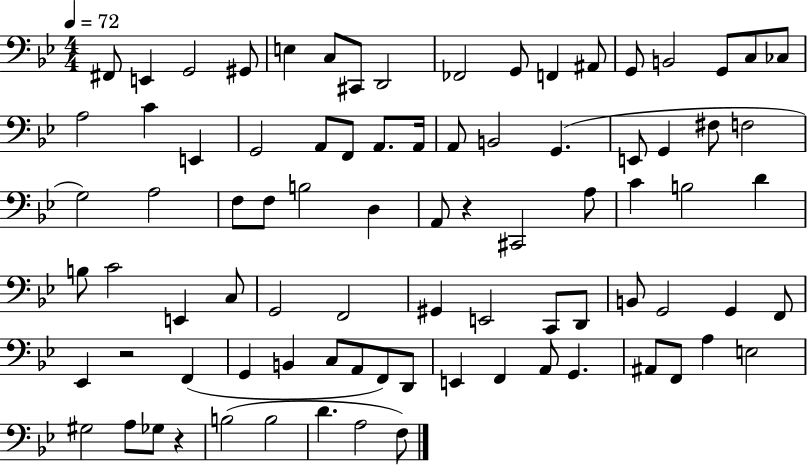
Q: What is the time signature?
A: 4/4